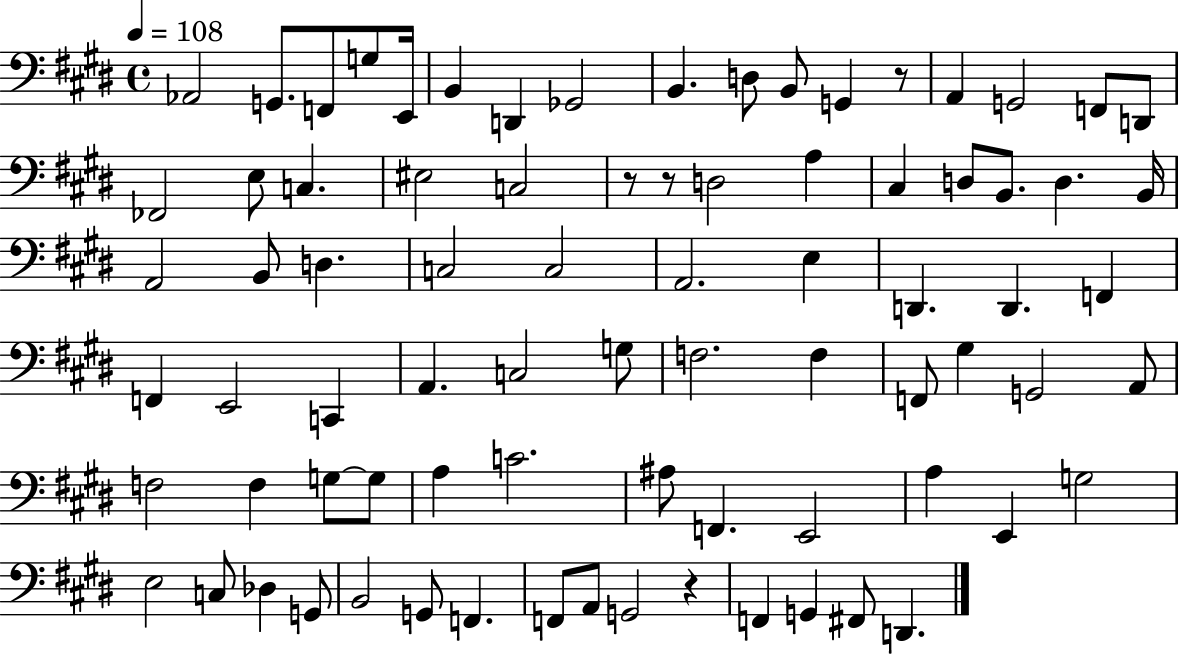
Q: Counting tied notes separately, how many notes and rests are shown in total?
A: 80